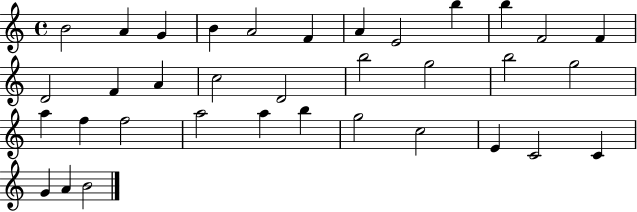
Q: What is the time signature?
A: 4/4